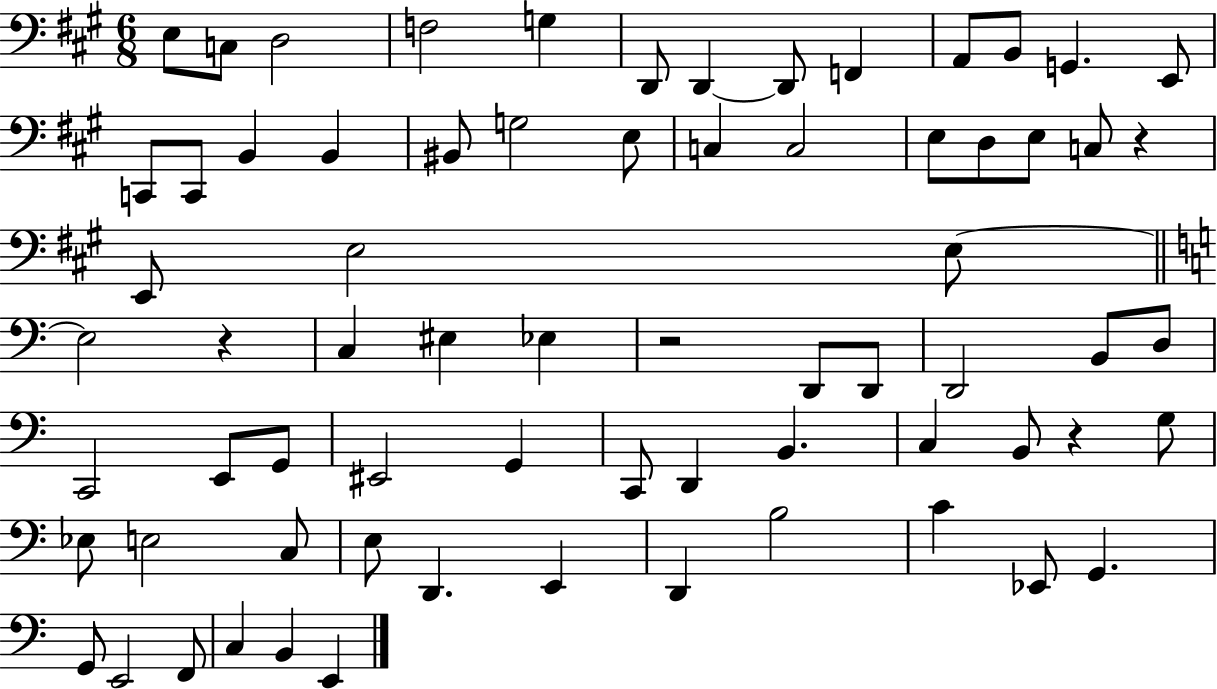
{
  \clef bass
  \numericTimeSignature
  \time 6/8
  \key a \major
  e8 c8 d2 | f2 g4 | d,8 d,4~ d,8 f,4 | a,8 b,8 g,4. e,8 | \break c,8 c,8 b,4 b,4 | bis,8 g2 e8 | c4 c2 | e8 d8 e8 c8 r4 | \break e,8 e2 e8~ | \bar "||" \break \key c \major e2 r4 | c4 eis4 ees4 | r2 d,8 d,8 | d,2 b,8 d8 | \break c,2 e,8 g,8 | eis,2 g,4 | c,8 d,4 b,4. | c4 b,8 r4 g8 | \break ees8 e2 c8 | e8 d,4. e,4 | d,4 b2 | c'4 ees,8 g,4. | \break g,8 e,2 f,8 | c4 b,4 e,4 | \bar "|."
}